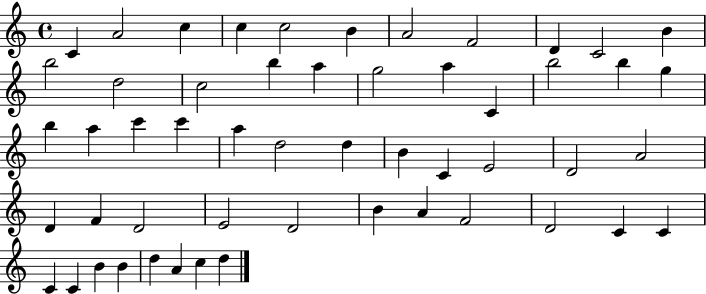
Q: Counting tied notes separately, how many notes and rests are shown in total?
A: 53